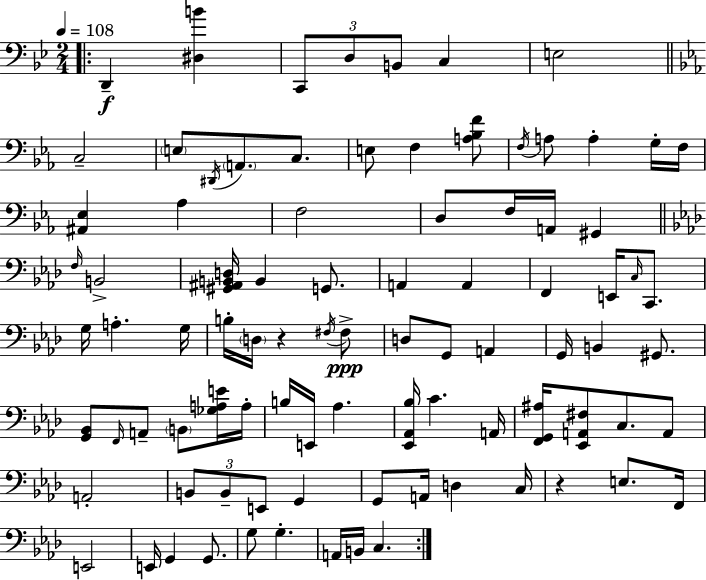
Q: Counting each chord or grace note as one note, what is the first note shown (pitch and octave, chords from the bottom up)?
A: D2